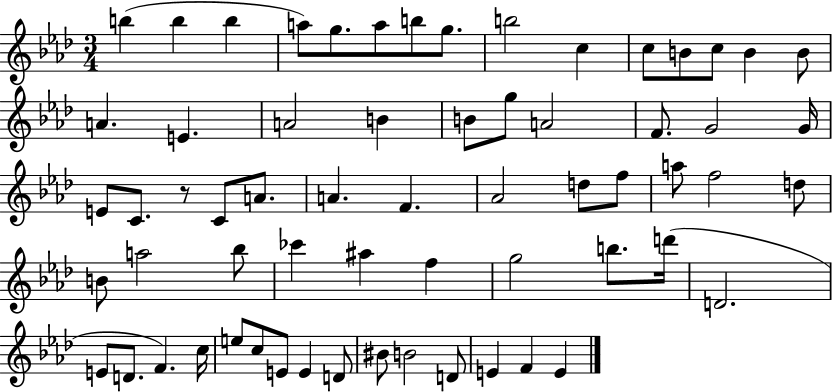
X:1
T:
M:3/4
L:1/8
K:Ab
(=b2 =b2 =b2 | =a) g3/2 =a =b g3/2 | =b4 c2 | c =B c =B2 =B |
=A3 =E3 | =A4 =B2 | =B g =A4 | F3/2 G4 G/2 |
=E C3/2 z C =A3/2 | =A3 F3 | A4 =d f | =a f4 =d |
=B =a4 _b | _c'2 ^a2 f2 | g4 =b3/2 (=d'/2 | =D6 |
=E =D3/2 F3) c/2 | =e c =E =E2 =D | ^B =B4 =D | =E2 F2 =E2 |]